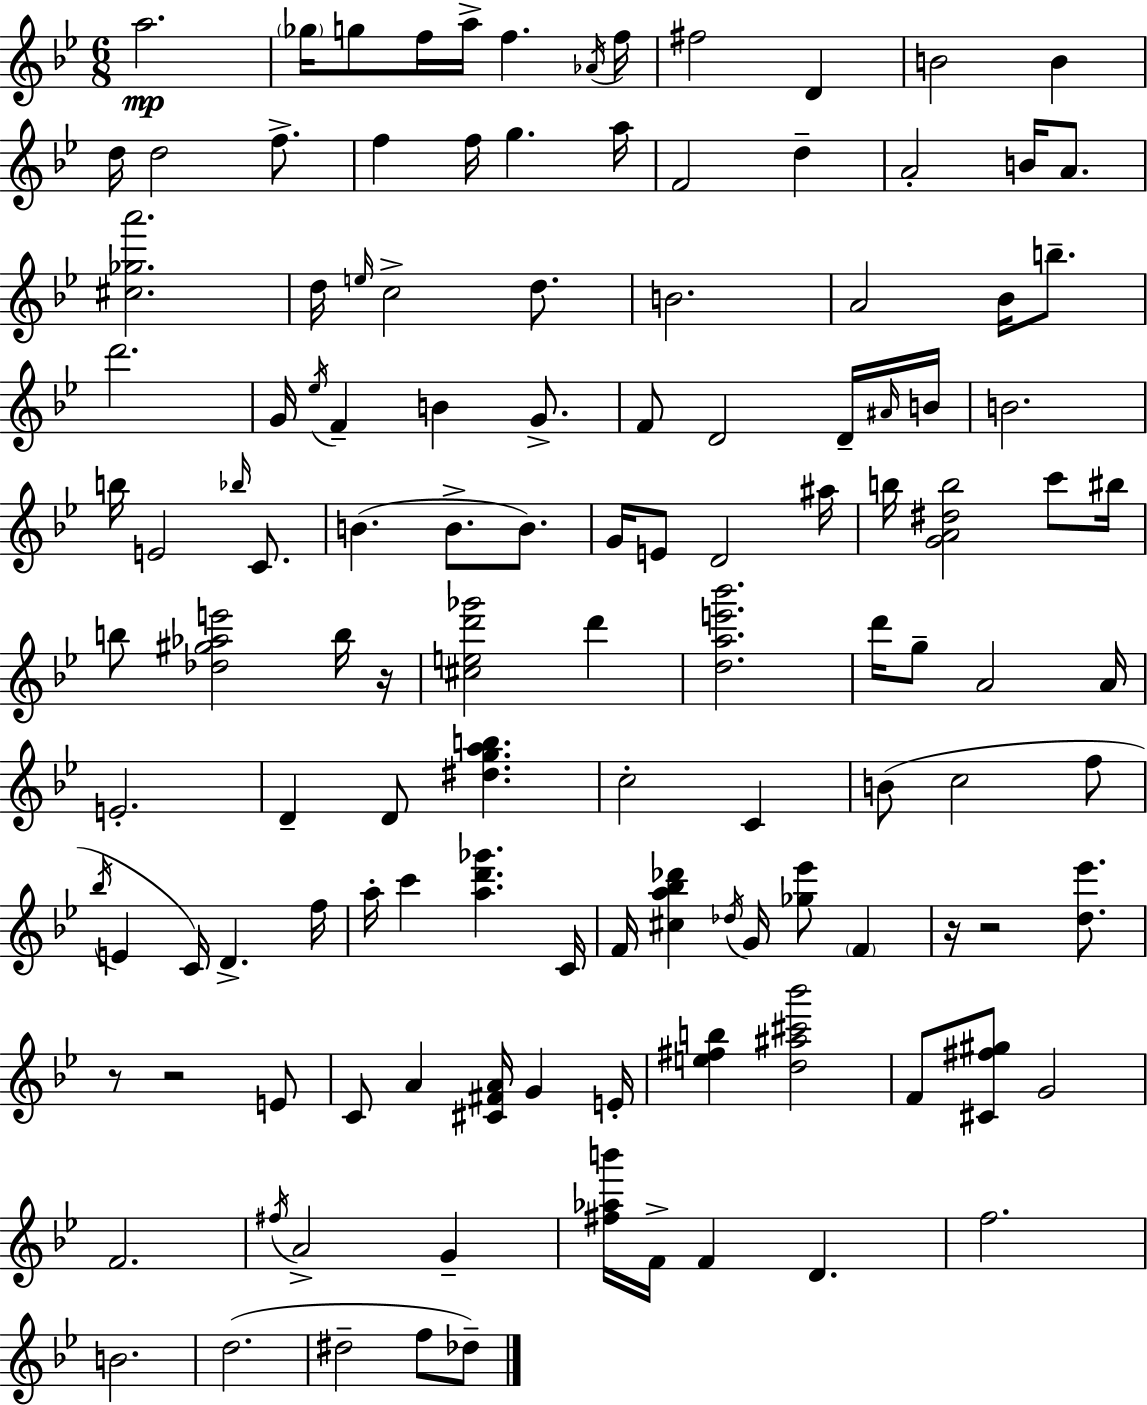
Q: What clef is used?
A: treble